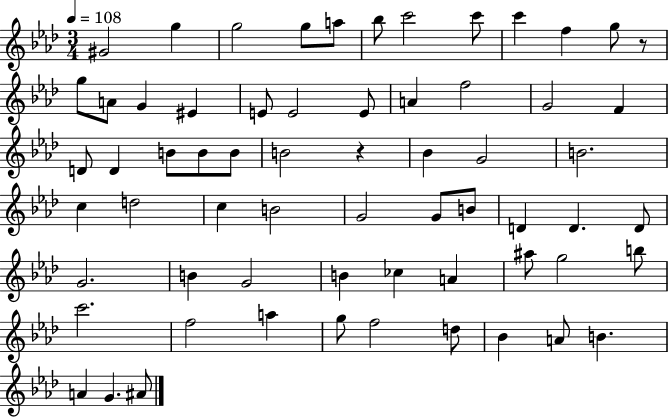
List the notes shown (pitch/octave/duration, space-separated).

G#4/h G5/q G5/h G5/e A5/e Bb5/e C6/h C6/e C6/q F5/q G5/e R/e G5/e A4/e G4/q E#4/q E4/e E4/h E4/e A4/q F5/h G4/h F4/q D4/e D4/q B4/e B4/e B4/e B4/h R/q Bb4/q G4/h B4/h. C5/q D5/h C5/q B4/h G4/h G4/e B4/e D4/q D4/q. D4/e G4/h. B4/q G4/h B4/q Cb5/q A4/q A#5/e G5/h B5/e C6/h. F5/h A5/q G5/e F5/h D5/e Bb4/q A4/e B4/q. A4/q G4/q. A#4/e